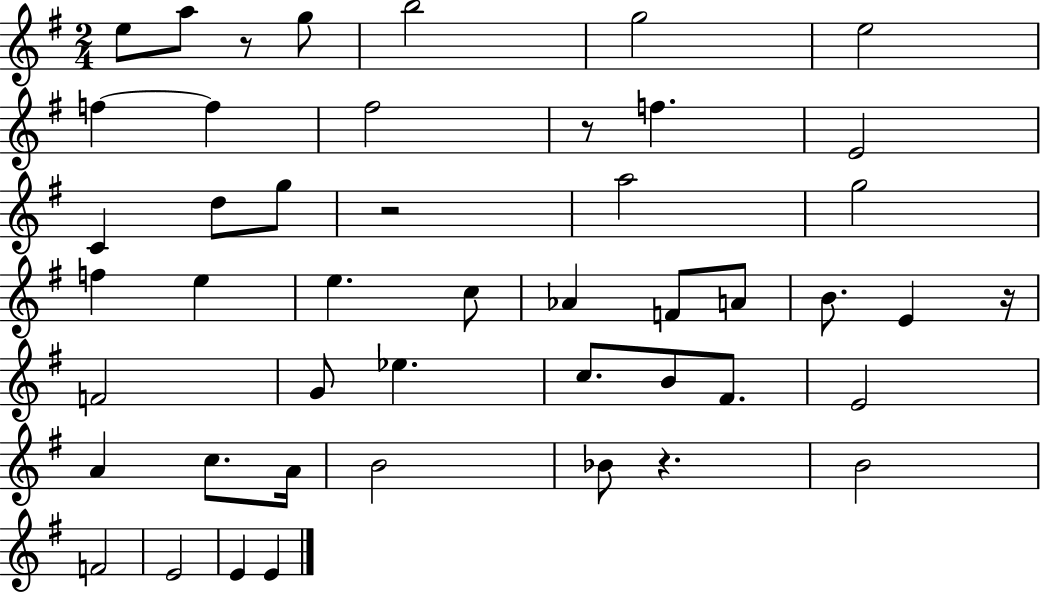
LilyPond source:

{
  \clef treble
  \numericTimeSignature
  \time 2/4
  \key g \major
  e''8 a''8 r8 g''8 | b''2 | g''2 | e''2 | \break f''4~ f''4 | fis''2 | r8 f''4. | e'2 | \break c'4 d''8 g''8 | r2 | a''2 | g''2 | \break f''4 e''4 | e''4. c''8 | aes'4 f'8 a'8 | b'8. e'4 r16 | \break f'2 | g'8 ees''4. | c''8. b'8 fis'8. | e'2 | \break a'4 c''8. a'16 | b'2 | bes'8 r4. | b'2 | \break f'2 | e'2 | e'4 e'4 | \bar "|."
}